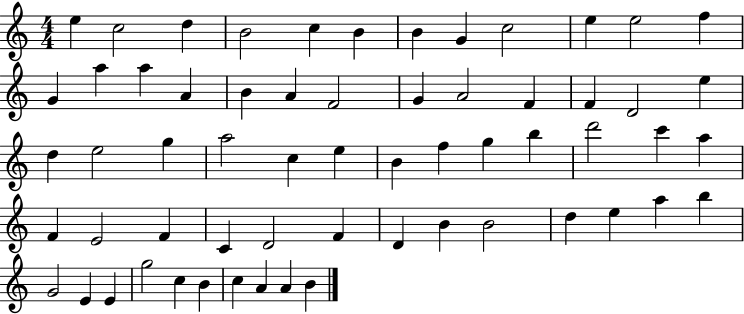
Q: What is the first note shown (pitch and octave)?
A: E5